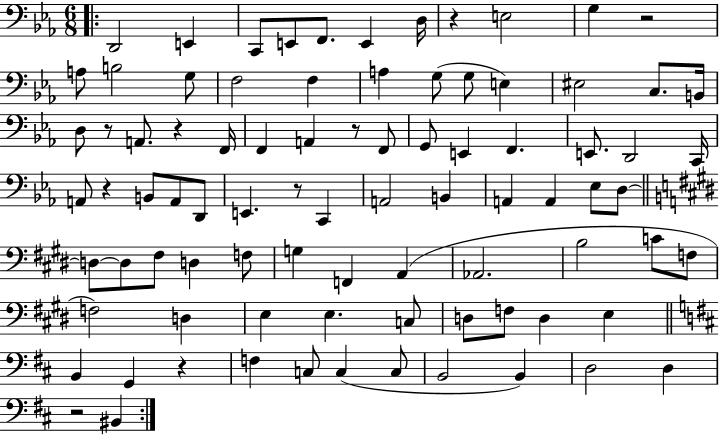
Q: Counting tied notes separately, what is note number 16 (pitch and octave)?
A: G3